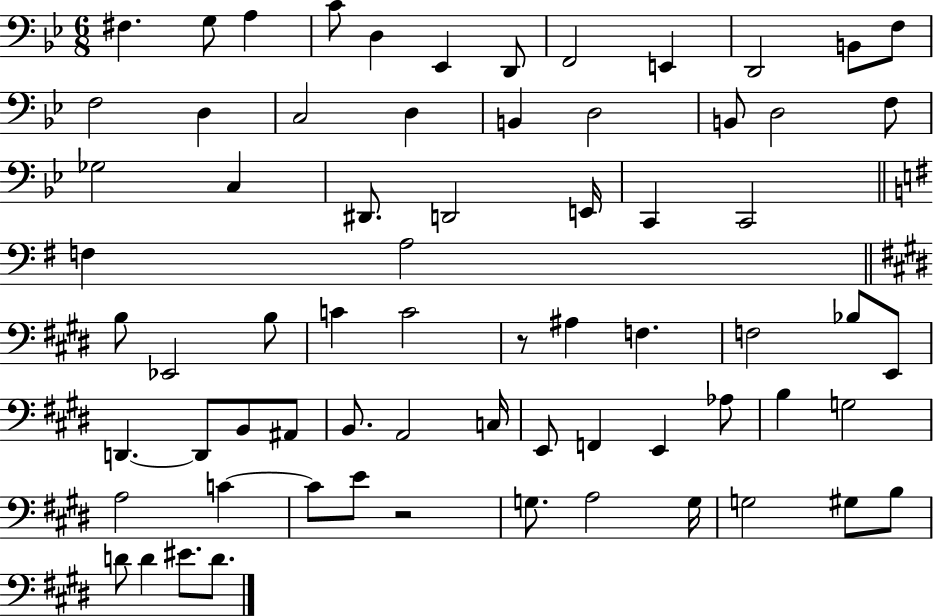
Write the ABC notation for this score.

X:1
T:
M:6/8
L:1/8
K:Bb clef=bass
^F,3 G, A,2 | C D,2 E,,2 D,, | F,,4 =E,,2 | D,,4 =B,, F, |
F,4 D,2 | C,4 D,2 | =B,,2 D,4 | =B,, D,4 F, |
_G,4 C,2 | ^D,,3/2 =D,,4 =E,,/2 | C,,2 C,,4 ||
K:G clef=bass
=F,2 A,4 ||
K:E clef=bass
B, _E,,4 B, | =C2 =C4 | z ^A,2 =F,3 | =F,4 _B, E,, |
=D,,3- =D,, B,, ^A,, | B,,3/2 A,,4 =C,/2 | E,, =F,,2 E,,2 _A, | B,2 =G,4 |
A,4 =C2- | =C E z4 | =G,3/2 A,4 =G,/2 | =G,4 ^G, B, |
=D =D2 ^E3/2 =D3/2 |]